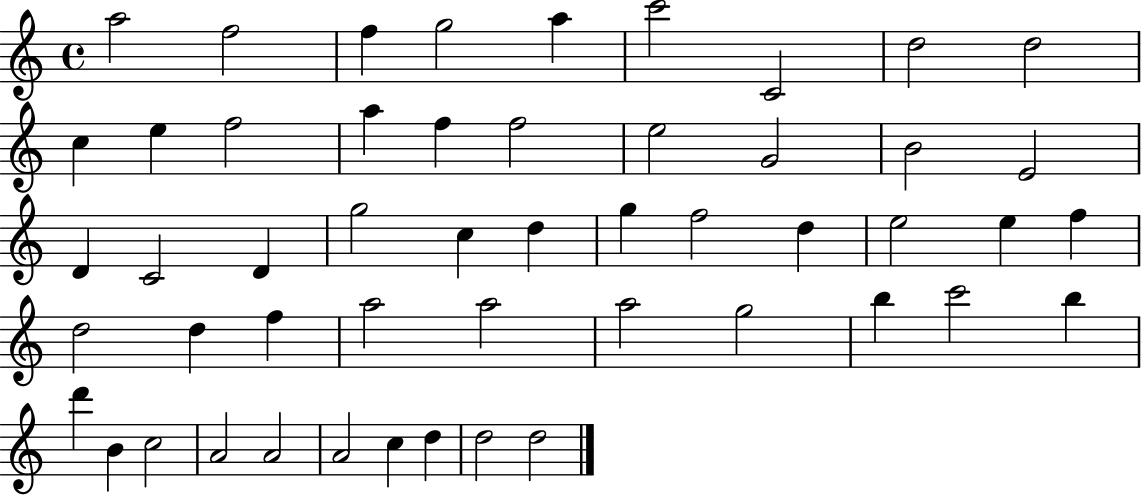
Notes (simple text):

A5/h F5/h F5/q G5/h A5/q C6/h C4/h D5/h D5/h C5/q E5/q F5/h A5/q F5/q F5/h E5/h G4/h B4/h E4/h D4/q C4/h D4/q G5/h C5/q D5/q G5/q F5/h D5/q E5/h E5/q F5/q D5/h D5/q F5/q A5/h A5/h A5/h G5/h B5/q C6/h B5/q D6/q B4/q C5/h A4/h A4/h A4/h C5/q D5/q D5/h D5/h